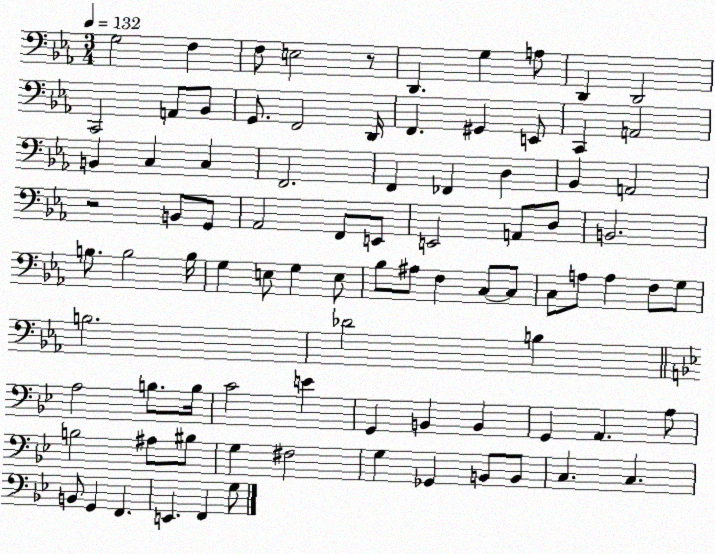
X:1
T:
M:3/4
L:1/8
Q:1/4=132
K:Eb clef=bass
G,4 F,2 | F, =E,4 z | D,,3 G,2 =A, | D,,2 D,,4 |
C,,4 =A,, B,, | G,,3/2 F,,4 D,,/2 | F,,3 ^G,,2 =E,, | C,,2 =A,,4 |
=B,,2 C,2 C,2 | F,,6 | F,,2 _F,,2 D,2 | B,,2 =A,,4 |
z4 =B,, G,, | A,,4 F,, =E,, | =E,,4 =A,, D, | =B,,6 |
=B,3/2 =B,4 =B,/2 | G,2 =E, G,2 =E, | B, ^A, F,2 C,- C, | C, =A, =A,2 F, G, |
=B,6 | _D4 =B,2 ||
K:Bb clef=bass
A,4 =B,3/2 =B,/2 | C4 =E2 | G,,2 =B,,2 =B,,2 | G,,2 A,,3 A, |
=B,4 ^A, ^B, | G,2 ^F,4 | G,2 _G,,2 =B,, =B,, | C,3 C,3 |
=B,, G,,2 F,,3 | =E,,3 F,,2 G, |]